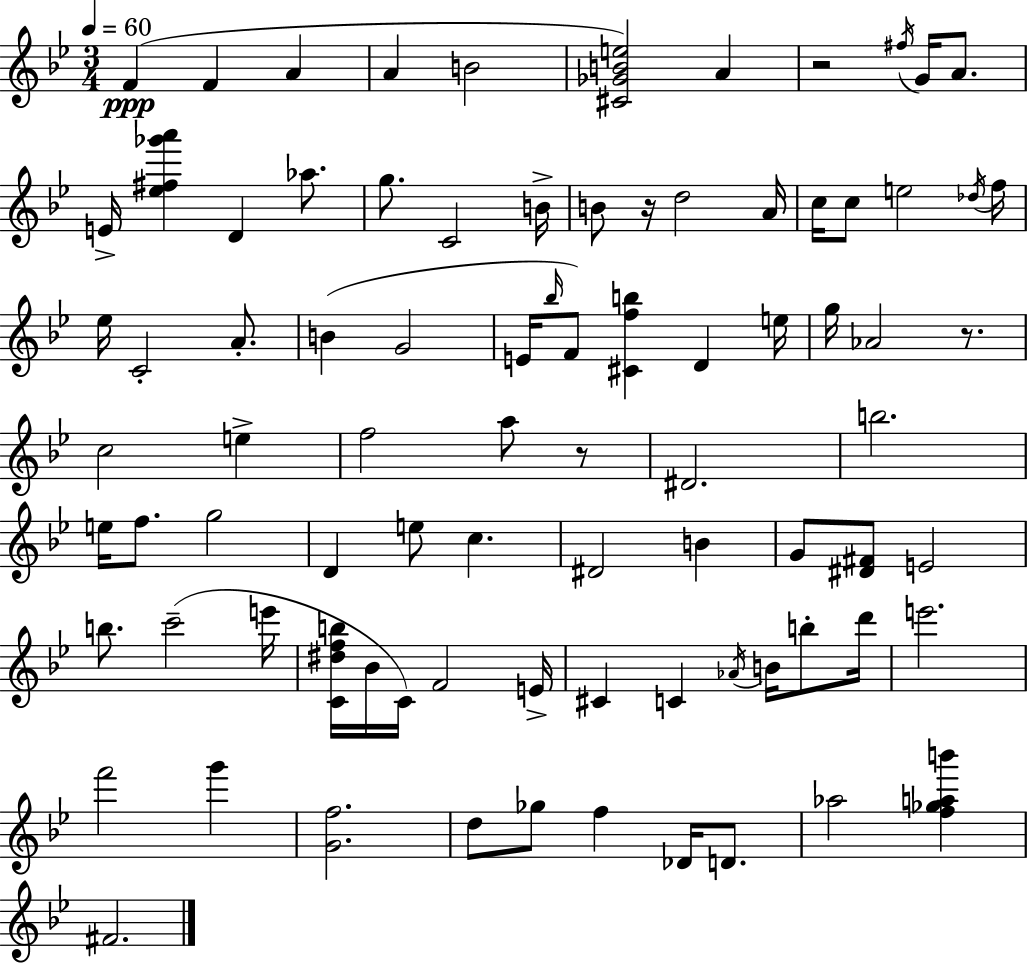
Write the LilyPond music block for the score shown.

{
  \clef treble
  \numericTimeSignature
  \time 3/4
  \key bes \major
  \tempo 4 = 60
  f'4(\ppp f'4 a'4 | a'4 b'2 | <cis' ges' b' e''>2) a'4 | r2 \acciaccatura { fis''16 } g'16 a'8. | \break e'16-> <ees'' fis'' ges''' a'''>4 d'4 aes''8. | g''8. c'2 b'16-> | b'8 r16 d''2 a'16 | c''16 c''8 e''2 \acciaccatura { des''16 } f''16 | \break ees''16 c'2-. a'8.-. | b'4( g'2 | e'16 \grace { bes''16 }) f'8 <cis' f'' b''>4 d'4 e''16 | g''16 aes'2 r8. | \break c''2 e''4-> | f''2 a''8 r8 | dis'2. | b''2. | \break e''16 f''8. g''2 | d'4 e''8 c''4. | dis'2 b'4 | g'8 <dis' fis'>8 e'2 | \break b''8. c'''2--( e'''16 | <c' dis'' f'' b''>16 bes'16 c'16) f'2 e'16-> | cis'4 c'4 \acciaccatura { aes'16 } b'16 b''8-. d'''16 | e'''2. | \break f'''2 g'''4 | <g' f''>2. | d''8 ges''8 f''4 des'16 d'8. | aes''2 <f'' ges'' a'' b'''>4 | \break fis'2. | \bar "|."
}